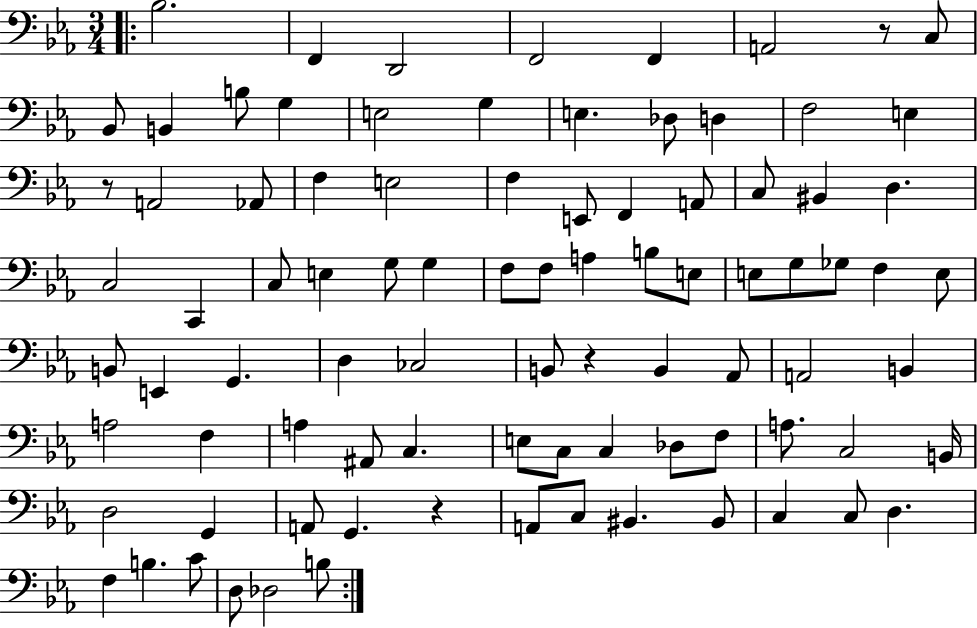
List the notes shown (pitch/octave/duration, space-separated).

Bb3/h. F2/q D2/h F2/h F2/q A2/h R/e C3/e Bb2/e B2/q B3/e G3/q E3/h G3/q E3/q. Db3/e D3/q F3/h E3/q R/e A2/h Ab2/e F3/q E3/h F3/q E2/e F2/q A2/e C3/e B#2/q D3/q. C3/h C2/q C3/e E3/q G3/e G3/q F3/e F3/e A3/q B3/e E3/e E3/e G3/e Gb3/e F3/q E3/e B2/e E2/q G2/q. D3/q Cb3/h B2/e R/q B2/q Ab2/e A2/h B2/q A3/h F3/q A3/q A#2/e C3/q. E3/e C3/e C3/q Db3/e F3/e A3/e. C3/h B2/s D3/h G2/q A2/e G2/q. R/q A2/e C3/e B#2/q. B#2/e C3/q C3/e D3/q. F3/q B3/q. C4/e D3/e Db3/h B3/e